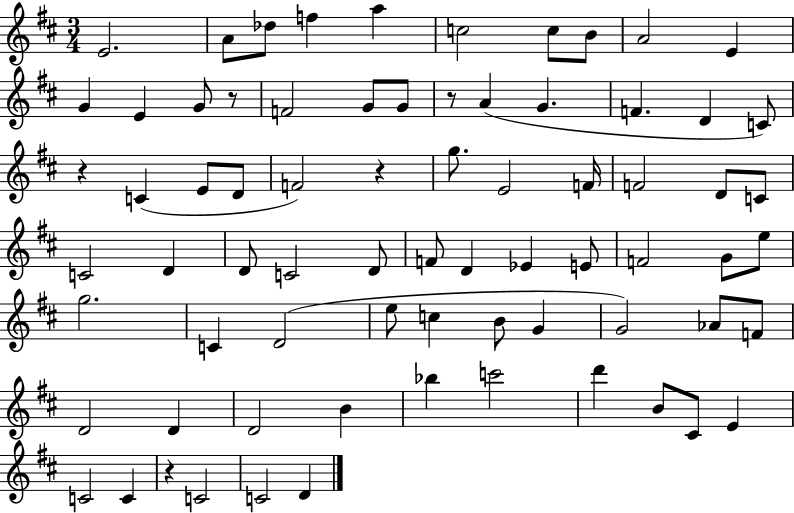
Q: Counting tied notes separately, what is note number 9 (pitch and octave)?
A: A4